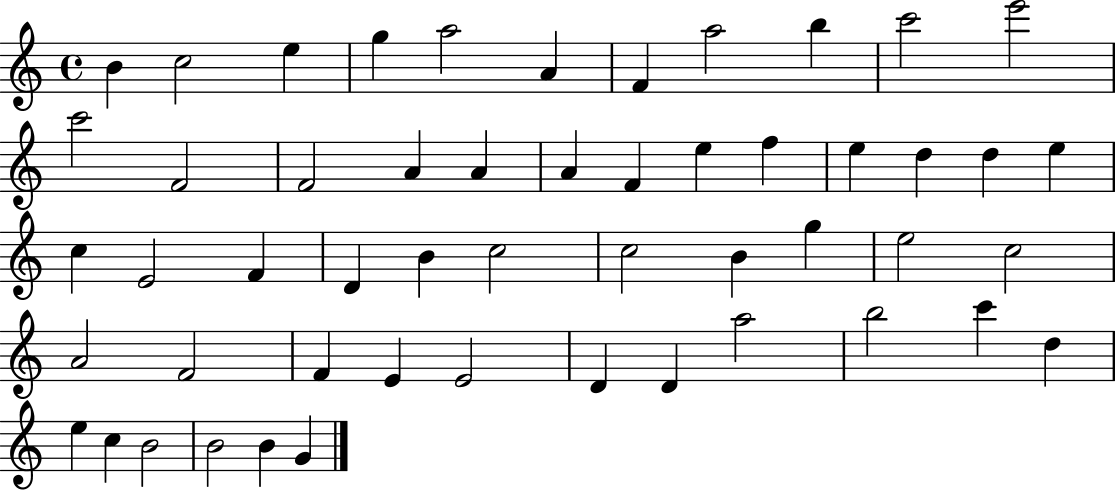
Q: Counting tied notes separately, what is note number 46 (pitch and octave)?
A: D5